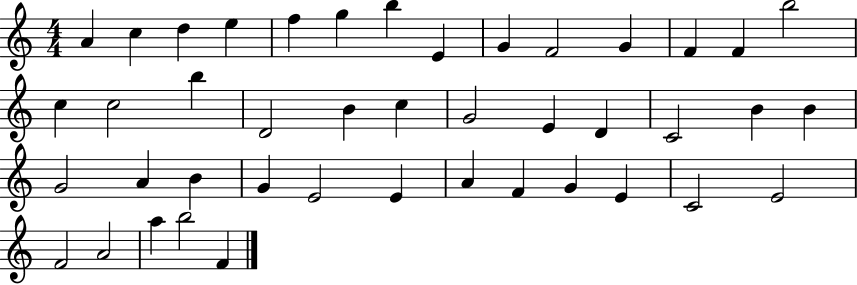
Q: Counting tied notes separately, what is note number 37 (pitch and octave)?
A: C4